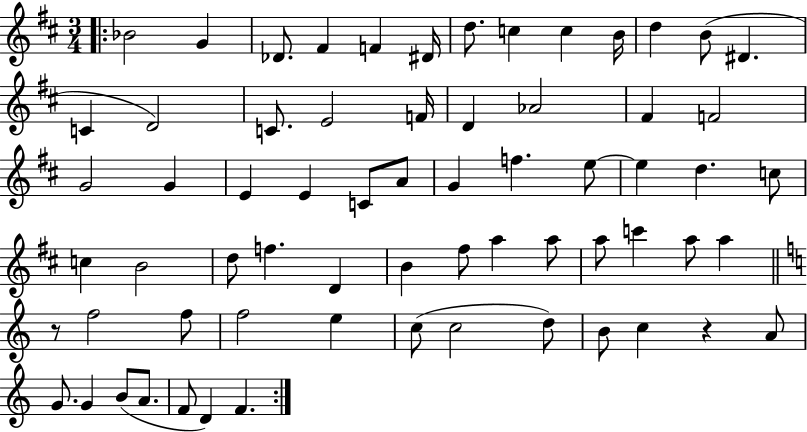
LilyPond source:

{
  \clef treble
  \numericTimeSignature
  \time 3/4
  \key d \major
  \repeat volta 2 { \bar ".|:" bes'2 g'4 | des'8. fis'4 f'4 dis'16 | d''8. c''4 c''4 b'16 | d''4 b'8( dis'4. | \break c'4 d'2) | c'8. e'2 f'16 | d'4 aes'2 | fis'4 f'2 | \break g'2 g'4 | e'4 e'4 c'8 a'8 | g'4 f''4. e''8~ | e''4 d''4. c''8 | \break c''4 b'2 | d''8 f''4. d'4 | b'4 fis''8 a''4 a''8 | a''8 c'''4 a''8 a''4 | \break \bar "||" \break \key c \major r8 f''2 f''8 | f''2 e''4 | c''8( c''2 d''8) | b'8 c''4 r4 a'8 | \break g'8. g'4 b'8( a'8. | f'8 d'4) f'4. | }
}